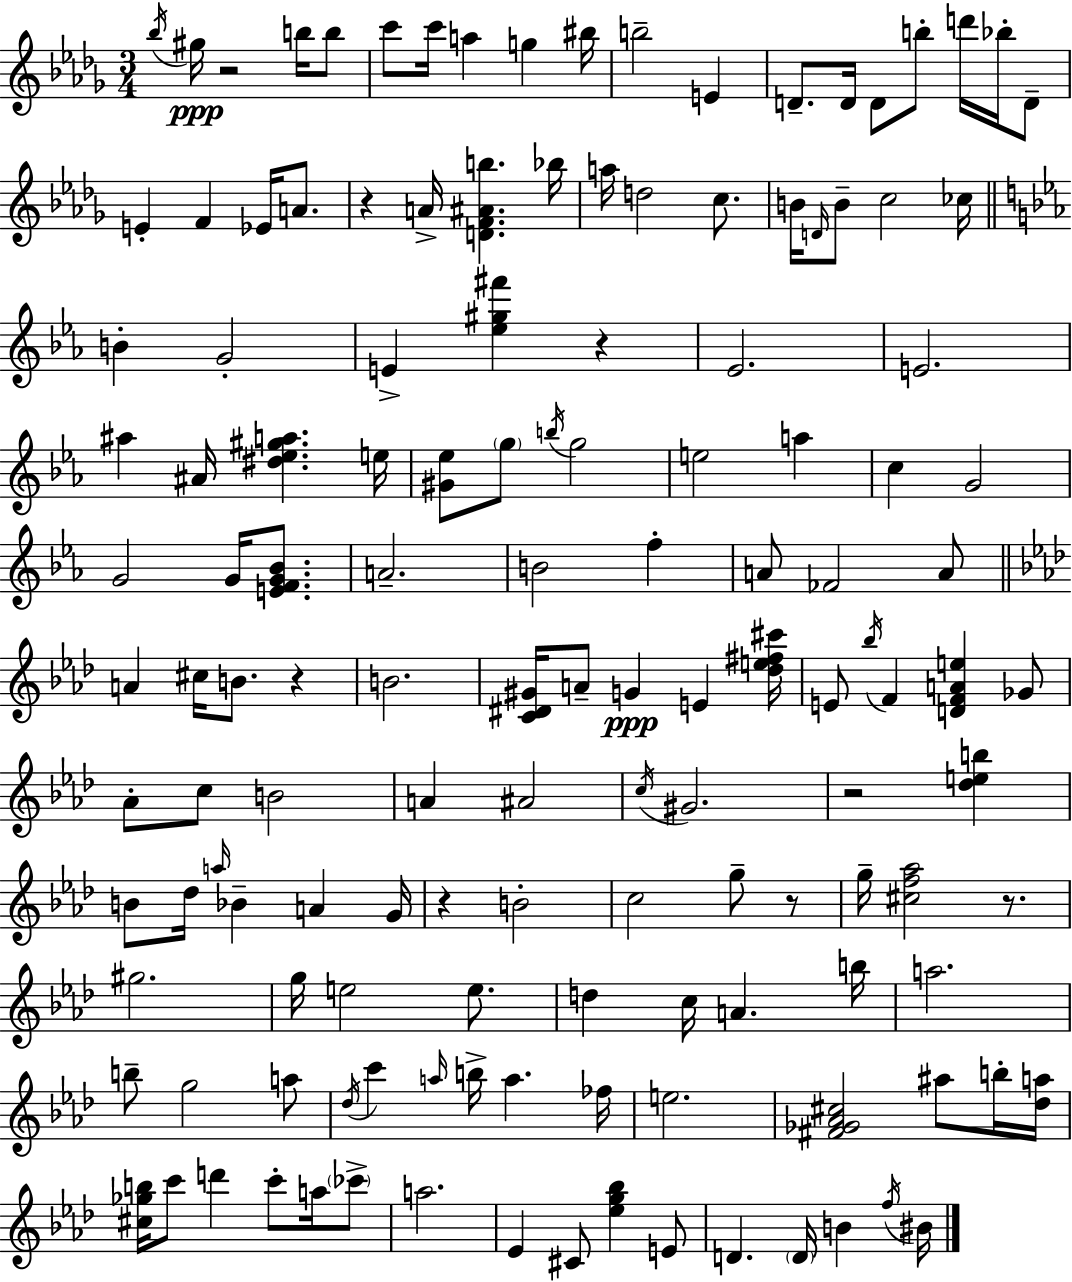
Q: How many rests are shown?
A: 8